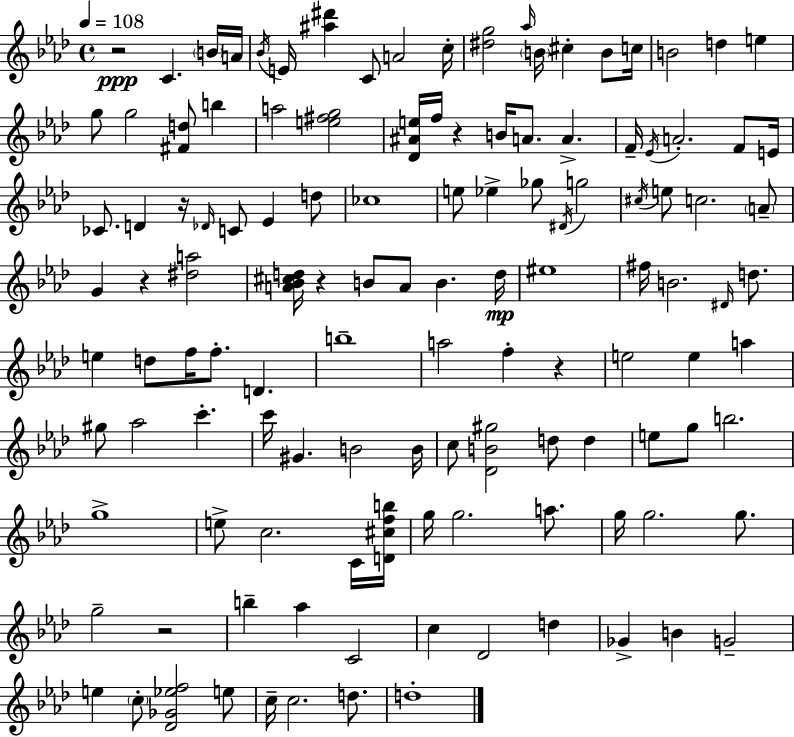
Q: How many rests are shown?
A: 7